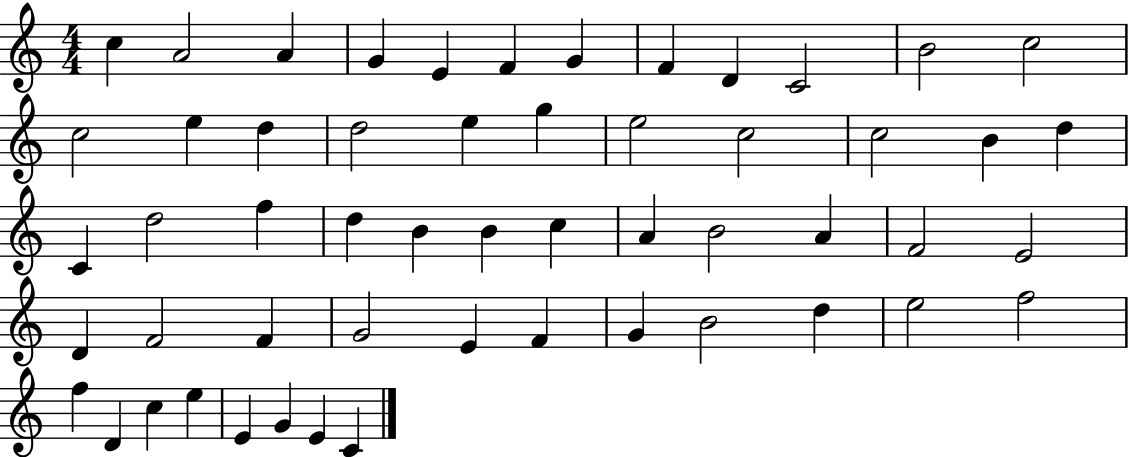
{
  \clef treble
  \numericTimeSignature
  \time 4/4
  \key c \major
  c''4 a'2 a'4 | g'4 e'4 f'4 g'4 | f'4 d'4 c'2 | b'2 c''2 | \break c''2 e''4 d''4 | d''2 e''4 g''4 | e''2 c''2 | c''2 b'4 d''4 | \break c'4 d''2 f''4 | d''4 b'4 b'4 c''4 | a'4 b'2 a'4 | f'2 e'2 | \break d'4 f'2 f'4 | g'2 e'4 f'4 | g'4 b'2 d''4 | e''2 f''2 | \break f''4 d'4 c''4 e''4 | e'4 g'4 e'4 c'4 | \bar "|."
}